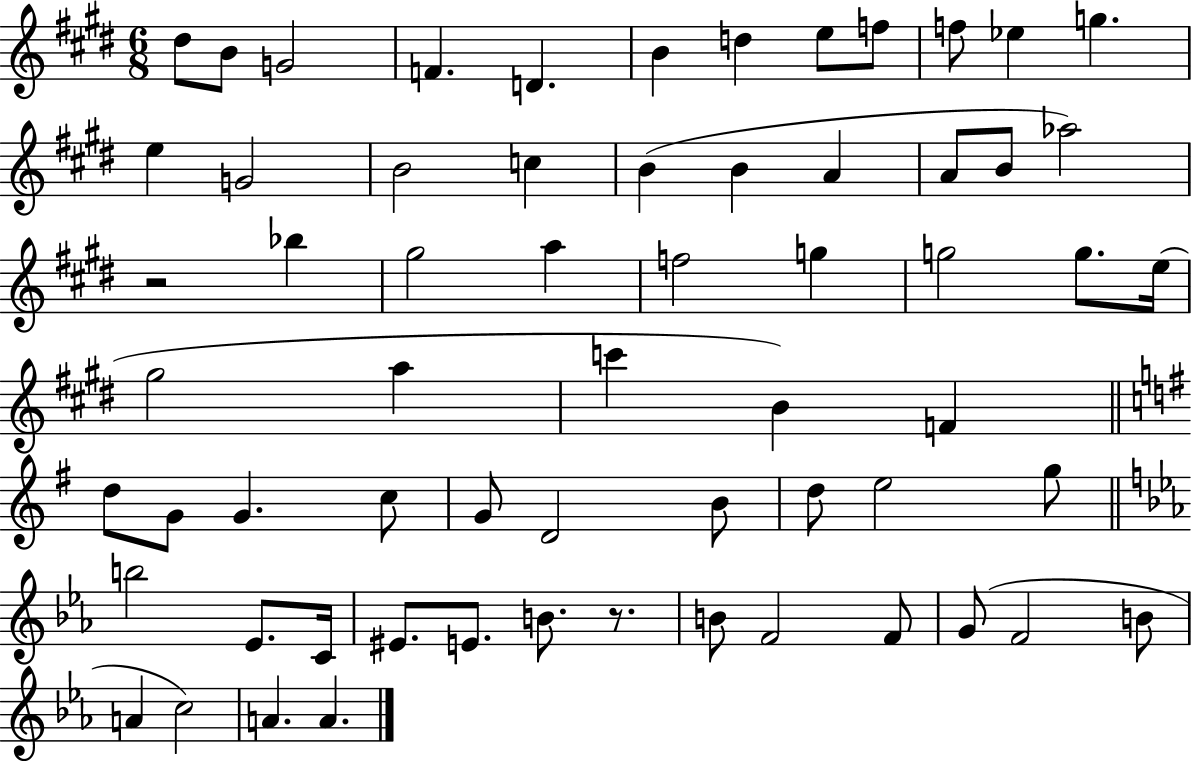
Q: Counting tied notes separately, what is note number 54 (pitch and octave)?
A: F4